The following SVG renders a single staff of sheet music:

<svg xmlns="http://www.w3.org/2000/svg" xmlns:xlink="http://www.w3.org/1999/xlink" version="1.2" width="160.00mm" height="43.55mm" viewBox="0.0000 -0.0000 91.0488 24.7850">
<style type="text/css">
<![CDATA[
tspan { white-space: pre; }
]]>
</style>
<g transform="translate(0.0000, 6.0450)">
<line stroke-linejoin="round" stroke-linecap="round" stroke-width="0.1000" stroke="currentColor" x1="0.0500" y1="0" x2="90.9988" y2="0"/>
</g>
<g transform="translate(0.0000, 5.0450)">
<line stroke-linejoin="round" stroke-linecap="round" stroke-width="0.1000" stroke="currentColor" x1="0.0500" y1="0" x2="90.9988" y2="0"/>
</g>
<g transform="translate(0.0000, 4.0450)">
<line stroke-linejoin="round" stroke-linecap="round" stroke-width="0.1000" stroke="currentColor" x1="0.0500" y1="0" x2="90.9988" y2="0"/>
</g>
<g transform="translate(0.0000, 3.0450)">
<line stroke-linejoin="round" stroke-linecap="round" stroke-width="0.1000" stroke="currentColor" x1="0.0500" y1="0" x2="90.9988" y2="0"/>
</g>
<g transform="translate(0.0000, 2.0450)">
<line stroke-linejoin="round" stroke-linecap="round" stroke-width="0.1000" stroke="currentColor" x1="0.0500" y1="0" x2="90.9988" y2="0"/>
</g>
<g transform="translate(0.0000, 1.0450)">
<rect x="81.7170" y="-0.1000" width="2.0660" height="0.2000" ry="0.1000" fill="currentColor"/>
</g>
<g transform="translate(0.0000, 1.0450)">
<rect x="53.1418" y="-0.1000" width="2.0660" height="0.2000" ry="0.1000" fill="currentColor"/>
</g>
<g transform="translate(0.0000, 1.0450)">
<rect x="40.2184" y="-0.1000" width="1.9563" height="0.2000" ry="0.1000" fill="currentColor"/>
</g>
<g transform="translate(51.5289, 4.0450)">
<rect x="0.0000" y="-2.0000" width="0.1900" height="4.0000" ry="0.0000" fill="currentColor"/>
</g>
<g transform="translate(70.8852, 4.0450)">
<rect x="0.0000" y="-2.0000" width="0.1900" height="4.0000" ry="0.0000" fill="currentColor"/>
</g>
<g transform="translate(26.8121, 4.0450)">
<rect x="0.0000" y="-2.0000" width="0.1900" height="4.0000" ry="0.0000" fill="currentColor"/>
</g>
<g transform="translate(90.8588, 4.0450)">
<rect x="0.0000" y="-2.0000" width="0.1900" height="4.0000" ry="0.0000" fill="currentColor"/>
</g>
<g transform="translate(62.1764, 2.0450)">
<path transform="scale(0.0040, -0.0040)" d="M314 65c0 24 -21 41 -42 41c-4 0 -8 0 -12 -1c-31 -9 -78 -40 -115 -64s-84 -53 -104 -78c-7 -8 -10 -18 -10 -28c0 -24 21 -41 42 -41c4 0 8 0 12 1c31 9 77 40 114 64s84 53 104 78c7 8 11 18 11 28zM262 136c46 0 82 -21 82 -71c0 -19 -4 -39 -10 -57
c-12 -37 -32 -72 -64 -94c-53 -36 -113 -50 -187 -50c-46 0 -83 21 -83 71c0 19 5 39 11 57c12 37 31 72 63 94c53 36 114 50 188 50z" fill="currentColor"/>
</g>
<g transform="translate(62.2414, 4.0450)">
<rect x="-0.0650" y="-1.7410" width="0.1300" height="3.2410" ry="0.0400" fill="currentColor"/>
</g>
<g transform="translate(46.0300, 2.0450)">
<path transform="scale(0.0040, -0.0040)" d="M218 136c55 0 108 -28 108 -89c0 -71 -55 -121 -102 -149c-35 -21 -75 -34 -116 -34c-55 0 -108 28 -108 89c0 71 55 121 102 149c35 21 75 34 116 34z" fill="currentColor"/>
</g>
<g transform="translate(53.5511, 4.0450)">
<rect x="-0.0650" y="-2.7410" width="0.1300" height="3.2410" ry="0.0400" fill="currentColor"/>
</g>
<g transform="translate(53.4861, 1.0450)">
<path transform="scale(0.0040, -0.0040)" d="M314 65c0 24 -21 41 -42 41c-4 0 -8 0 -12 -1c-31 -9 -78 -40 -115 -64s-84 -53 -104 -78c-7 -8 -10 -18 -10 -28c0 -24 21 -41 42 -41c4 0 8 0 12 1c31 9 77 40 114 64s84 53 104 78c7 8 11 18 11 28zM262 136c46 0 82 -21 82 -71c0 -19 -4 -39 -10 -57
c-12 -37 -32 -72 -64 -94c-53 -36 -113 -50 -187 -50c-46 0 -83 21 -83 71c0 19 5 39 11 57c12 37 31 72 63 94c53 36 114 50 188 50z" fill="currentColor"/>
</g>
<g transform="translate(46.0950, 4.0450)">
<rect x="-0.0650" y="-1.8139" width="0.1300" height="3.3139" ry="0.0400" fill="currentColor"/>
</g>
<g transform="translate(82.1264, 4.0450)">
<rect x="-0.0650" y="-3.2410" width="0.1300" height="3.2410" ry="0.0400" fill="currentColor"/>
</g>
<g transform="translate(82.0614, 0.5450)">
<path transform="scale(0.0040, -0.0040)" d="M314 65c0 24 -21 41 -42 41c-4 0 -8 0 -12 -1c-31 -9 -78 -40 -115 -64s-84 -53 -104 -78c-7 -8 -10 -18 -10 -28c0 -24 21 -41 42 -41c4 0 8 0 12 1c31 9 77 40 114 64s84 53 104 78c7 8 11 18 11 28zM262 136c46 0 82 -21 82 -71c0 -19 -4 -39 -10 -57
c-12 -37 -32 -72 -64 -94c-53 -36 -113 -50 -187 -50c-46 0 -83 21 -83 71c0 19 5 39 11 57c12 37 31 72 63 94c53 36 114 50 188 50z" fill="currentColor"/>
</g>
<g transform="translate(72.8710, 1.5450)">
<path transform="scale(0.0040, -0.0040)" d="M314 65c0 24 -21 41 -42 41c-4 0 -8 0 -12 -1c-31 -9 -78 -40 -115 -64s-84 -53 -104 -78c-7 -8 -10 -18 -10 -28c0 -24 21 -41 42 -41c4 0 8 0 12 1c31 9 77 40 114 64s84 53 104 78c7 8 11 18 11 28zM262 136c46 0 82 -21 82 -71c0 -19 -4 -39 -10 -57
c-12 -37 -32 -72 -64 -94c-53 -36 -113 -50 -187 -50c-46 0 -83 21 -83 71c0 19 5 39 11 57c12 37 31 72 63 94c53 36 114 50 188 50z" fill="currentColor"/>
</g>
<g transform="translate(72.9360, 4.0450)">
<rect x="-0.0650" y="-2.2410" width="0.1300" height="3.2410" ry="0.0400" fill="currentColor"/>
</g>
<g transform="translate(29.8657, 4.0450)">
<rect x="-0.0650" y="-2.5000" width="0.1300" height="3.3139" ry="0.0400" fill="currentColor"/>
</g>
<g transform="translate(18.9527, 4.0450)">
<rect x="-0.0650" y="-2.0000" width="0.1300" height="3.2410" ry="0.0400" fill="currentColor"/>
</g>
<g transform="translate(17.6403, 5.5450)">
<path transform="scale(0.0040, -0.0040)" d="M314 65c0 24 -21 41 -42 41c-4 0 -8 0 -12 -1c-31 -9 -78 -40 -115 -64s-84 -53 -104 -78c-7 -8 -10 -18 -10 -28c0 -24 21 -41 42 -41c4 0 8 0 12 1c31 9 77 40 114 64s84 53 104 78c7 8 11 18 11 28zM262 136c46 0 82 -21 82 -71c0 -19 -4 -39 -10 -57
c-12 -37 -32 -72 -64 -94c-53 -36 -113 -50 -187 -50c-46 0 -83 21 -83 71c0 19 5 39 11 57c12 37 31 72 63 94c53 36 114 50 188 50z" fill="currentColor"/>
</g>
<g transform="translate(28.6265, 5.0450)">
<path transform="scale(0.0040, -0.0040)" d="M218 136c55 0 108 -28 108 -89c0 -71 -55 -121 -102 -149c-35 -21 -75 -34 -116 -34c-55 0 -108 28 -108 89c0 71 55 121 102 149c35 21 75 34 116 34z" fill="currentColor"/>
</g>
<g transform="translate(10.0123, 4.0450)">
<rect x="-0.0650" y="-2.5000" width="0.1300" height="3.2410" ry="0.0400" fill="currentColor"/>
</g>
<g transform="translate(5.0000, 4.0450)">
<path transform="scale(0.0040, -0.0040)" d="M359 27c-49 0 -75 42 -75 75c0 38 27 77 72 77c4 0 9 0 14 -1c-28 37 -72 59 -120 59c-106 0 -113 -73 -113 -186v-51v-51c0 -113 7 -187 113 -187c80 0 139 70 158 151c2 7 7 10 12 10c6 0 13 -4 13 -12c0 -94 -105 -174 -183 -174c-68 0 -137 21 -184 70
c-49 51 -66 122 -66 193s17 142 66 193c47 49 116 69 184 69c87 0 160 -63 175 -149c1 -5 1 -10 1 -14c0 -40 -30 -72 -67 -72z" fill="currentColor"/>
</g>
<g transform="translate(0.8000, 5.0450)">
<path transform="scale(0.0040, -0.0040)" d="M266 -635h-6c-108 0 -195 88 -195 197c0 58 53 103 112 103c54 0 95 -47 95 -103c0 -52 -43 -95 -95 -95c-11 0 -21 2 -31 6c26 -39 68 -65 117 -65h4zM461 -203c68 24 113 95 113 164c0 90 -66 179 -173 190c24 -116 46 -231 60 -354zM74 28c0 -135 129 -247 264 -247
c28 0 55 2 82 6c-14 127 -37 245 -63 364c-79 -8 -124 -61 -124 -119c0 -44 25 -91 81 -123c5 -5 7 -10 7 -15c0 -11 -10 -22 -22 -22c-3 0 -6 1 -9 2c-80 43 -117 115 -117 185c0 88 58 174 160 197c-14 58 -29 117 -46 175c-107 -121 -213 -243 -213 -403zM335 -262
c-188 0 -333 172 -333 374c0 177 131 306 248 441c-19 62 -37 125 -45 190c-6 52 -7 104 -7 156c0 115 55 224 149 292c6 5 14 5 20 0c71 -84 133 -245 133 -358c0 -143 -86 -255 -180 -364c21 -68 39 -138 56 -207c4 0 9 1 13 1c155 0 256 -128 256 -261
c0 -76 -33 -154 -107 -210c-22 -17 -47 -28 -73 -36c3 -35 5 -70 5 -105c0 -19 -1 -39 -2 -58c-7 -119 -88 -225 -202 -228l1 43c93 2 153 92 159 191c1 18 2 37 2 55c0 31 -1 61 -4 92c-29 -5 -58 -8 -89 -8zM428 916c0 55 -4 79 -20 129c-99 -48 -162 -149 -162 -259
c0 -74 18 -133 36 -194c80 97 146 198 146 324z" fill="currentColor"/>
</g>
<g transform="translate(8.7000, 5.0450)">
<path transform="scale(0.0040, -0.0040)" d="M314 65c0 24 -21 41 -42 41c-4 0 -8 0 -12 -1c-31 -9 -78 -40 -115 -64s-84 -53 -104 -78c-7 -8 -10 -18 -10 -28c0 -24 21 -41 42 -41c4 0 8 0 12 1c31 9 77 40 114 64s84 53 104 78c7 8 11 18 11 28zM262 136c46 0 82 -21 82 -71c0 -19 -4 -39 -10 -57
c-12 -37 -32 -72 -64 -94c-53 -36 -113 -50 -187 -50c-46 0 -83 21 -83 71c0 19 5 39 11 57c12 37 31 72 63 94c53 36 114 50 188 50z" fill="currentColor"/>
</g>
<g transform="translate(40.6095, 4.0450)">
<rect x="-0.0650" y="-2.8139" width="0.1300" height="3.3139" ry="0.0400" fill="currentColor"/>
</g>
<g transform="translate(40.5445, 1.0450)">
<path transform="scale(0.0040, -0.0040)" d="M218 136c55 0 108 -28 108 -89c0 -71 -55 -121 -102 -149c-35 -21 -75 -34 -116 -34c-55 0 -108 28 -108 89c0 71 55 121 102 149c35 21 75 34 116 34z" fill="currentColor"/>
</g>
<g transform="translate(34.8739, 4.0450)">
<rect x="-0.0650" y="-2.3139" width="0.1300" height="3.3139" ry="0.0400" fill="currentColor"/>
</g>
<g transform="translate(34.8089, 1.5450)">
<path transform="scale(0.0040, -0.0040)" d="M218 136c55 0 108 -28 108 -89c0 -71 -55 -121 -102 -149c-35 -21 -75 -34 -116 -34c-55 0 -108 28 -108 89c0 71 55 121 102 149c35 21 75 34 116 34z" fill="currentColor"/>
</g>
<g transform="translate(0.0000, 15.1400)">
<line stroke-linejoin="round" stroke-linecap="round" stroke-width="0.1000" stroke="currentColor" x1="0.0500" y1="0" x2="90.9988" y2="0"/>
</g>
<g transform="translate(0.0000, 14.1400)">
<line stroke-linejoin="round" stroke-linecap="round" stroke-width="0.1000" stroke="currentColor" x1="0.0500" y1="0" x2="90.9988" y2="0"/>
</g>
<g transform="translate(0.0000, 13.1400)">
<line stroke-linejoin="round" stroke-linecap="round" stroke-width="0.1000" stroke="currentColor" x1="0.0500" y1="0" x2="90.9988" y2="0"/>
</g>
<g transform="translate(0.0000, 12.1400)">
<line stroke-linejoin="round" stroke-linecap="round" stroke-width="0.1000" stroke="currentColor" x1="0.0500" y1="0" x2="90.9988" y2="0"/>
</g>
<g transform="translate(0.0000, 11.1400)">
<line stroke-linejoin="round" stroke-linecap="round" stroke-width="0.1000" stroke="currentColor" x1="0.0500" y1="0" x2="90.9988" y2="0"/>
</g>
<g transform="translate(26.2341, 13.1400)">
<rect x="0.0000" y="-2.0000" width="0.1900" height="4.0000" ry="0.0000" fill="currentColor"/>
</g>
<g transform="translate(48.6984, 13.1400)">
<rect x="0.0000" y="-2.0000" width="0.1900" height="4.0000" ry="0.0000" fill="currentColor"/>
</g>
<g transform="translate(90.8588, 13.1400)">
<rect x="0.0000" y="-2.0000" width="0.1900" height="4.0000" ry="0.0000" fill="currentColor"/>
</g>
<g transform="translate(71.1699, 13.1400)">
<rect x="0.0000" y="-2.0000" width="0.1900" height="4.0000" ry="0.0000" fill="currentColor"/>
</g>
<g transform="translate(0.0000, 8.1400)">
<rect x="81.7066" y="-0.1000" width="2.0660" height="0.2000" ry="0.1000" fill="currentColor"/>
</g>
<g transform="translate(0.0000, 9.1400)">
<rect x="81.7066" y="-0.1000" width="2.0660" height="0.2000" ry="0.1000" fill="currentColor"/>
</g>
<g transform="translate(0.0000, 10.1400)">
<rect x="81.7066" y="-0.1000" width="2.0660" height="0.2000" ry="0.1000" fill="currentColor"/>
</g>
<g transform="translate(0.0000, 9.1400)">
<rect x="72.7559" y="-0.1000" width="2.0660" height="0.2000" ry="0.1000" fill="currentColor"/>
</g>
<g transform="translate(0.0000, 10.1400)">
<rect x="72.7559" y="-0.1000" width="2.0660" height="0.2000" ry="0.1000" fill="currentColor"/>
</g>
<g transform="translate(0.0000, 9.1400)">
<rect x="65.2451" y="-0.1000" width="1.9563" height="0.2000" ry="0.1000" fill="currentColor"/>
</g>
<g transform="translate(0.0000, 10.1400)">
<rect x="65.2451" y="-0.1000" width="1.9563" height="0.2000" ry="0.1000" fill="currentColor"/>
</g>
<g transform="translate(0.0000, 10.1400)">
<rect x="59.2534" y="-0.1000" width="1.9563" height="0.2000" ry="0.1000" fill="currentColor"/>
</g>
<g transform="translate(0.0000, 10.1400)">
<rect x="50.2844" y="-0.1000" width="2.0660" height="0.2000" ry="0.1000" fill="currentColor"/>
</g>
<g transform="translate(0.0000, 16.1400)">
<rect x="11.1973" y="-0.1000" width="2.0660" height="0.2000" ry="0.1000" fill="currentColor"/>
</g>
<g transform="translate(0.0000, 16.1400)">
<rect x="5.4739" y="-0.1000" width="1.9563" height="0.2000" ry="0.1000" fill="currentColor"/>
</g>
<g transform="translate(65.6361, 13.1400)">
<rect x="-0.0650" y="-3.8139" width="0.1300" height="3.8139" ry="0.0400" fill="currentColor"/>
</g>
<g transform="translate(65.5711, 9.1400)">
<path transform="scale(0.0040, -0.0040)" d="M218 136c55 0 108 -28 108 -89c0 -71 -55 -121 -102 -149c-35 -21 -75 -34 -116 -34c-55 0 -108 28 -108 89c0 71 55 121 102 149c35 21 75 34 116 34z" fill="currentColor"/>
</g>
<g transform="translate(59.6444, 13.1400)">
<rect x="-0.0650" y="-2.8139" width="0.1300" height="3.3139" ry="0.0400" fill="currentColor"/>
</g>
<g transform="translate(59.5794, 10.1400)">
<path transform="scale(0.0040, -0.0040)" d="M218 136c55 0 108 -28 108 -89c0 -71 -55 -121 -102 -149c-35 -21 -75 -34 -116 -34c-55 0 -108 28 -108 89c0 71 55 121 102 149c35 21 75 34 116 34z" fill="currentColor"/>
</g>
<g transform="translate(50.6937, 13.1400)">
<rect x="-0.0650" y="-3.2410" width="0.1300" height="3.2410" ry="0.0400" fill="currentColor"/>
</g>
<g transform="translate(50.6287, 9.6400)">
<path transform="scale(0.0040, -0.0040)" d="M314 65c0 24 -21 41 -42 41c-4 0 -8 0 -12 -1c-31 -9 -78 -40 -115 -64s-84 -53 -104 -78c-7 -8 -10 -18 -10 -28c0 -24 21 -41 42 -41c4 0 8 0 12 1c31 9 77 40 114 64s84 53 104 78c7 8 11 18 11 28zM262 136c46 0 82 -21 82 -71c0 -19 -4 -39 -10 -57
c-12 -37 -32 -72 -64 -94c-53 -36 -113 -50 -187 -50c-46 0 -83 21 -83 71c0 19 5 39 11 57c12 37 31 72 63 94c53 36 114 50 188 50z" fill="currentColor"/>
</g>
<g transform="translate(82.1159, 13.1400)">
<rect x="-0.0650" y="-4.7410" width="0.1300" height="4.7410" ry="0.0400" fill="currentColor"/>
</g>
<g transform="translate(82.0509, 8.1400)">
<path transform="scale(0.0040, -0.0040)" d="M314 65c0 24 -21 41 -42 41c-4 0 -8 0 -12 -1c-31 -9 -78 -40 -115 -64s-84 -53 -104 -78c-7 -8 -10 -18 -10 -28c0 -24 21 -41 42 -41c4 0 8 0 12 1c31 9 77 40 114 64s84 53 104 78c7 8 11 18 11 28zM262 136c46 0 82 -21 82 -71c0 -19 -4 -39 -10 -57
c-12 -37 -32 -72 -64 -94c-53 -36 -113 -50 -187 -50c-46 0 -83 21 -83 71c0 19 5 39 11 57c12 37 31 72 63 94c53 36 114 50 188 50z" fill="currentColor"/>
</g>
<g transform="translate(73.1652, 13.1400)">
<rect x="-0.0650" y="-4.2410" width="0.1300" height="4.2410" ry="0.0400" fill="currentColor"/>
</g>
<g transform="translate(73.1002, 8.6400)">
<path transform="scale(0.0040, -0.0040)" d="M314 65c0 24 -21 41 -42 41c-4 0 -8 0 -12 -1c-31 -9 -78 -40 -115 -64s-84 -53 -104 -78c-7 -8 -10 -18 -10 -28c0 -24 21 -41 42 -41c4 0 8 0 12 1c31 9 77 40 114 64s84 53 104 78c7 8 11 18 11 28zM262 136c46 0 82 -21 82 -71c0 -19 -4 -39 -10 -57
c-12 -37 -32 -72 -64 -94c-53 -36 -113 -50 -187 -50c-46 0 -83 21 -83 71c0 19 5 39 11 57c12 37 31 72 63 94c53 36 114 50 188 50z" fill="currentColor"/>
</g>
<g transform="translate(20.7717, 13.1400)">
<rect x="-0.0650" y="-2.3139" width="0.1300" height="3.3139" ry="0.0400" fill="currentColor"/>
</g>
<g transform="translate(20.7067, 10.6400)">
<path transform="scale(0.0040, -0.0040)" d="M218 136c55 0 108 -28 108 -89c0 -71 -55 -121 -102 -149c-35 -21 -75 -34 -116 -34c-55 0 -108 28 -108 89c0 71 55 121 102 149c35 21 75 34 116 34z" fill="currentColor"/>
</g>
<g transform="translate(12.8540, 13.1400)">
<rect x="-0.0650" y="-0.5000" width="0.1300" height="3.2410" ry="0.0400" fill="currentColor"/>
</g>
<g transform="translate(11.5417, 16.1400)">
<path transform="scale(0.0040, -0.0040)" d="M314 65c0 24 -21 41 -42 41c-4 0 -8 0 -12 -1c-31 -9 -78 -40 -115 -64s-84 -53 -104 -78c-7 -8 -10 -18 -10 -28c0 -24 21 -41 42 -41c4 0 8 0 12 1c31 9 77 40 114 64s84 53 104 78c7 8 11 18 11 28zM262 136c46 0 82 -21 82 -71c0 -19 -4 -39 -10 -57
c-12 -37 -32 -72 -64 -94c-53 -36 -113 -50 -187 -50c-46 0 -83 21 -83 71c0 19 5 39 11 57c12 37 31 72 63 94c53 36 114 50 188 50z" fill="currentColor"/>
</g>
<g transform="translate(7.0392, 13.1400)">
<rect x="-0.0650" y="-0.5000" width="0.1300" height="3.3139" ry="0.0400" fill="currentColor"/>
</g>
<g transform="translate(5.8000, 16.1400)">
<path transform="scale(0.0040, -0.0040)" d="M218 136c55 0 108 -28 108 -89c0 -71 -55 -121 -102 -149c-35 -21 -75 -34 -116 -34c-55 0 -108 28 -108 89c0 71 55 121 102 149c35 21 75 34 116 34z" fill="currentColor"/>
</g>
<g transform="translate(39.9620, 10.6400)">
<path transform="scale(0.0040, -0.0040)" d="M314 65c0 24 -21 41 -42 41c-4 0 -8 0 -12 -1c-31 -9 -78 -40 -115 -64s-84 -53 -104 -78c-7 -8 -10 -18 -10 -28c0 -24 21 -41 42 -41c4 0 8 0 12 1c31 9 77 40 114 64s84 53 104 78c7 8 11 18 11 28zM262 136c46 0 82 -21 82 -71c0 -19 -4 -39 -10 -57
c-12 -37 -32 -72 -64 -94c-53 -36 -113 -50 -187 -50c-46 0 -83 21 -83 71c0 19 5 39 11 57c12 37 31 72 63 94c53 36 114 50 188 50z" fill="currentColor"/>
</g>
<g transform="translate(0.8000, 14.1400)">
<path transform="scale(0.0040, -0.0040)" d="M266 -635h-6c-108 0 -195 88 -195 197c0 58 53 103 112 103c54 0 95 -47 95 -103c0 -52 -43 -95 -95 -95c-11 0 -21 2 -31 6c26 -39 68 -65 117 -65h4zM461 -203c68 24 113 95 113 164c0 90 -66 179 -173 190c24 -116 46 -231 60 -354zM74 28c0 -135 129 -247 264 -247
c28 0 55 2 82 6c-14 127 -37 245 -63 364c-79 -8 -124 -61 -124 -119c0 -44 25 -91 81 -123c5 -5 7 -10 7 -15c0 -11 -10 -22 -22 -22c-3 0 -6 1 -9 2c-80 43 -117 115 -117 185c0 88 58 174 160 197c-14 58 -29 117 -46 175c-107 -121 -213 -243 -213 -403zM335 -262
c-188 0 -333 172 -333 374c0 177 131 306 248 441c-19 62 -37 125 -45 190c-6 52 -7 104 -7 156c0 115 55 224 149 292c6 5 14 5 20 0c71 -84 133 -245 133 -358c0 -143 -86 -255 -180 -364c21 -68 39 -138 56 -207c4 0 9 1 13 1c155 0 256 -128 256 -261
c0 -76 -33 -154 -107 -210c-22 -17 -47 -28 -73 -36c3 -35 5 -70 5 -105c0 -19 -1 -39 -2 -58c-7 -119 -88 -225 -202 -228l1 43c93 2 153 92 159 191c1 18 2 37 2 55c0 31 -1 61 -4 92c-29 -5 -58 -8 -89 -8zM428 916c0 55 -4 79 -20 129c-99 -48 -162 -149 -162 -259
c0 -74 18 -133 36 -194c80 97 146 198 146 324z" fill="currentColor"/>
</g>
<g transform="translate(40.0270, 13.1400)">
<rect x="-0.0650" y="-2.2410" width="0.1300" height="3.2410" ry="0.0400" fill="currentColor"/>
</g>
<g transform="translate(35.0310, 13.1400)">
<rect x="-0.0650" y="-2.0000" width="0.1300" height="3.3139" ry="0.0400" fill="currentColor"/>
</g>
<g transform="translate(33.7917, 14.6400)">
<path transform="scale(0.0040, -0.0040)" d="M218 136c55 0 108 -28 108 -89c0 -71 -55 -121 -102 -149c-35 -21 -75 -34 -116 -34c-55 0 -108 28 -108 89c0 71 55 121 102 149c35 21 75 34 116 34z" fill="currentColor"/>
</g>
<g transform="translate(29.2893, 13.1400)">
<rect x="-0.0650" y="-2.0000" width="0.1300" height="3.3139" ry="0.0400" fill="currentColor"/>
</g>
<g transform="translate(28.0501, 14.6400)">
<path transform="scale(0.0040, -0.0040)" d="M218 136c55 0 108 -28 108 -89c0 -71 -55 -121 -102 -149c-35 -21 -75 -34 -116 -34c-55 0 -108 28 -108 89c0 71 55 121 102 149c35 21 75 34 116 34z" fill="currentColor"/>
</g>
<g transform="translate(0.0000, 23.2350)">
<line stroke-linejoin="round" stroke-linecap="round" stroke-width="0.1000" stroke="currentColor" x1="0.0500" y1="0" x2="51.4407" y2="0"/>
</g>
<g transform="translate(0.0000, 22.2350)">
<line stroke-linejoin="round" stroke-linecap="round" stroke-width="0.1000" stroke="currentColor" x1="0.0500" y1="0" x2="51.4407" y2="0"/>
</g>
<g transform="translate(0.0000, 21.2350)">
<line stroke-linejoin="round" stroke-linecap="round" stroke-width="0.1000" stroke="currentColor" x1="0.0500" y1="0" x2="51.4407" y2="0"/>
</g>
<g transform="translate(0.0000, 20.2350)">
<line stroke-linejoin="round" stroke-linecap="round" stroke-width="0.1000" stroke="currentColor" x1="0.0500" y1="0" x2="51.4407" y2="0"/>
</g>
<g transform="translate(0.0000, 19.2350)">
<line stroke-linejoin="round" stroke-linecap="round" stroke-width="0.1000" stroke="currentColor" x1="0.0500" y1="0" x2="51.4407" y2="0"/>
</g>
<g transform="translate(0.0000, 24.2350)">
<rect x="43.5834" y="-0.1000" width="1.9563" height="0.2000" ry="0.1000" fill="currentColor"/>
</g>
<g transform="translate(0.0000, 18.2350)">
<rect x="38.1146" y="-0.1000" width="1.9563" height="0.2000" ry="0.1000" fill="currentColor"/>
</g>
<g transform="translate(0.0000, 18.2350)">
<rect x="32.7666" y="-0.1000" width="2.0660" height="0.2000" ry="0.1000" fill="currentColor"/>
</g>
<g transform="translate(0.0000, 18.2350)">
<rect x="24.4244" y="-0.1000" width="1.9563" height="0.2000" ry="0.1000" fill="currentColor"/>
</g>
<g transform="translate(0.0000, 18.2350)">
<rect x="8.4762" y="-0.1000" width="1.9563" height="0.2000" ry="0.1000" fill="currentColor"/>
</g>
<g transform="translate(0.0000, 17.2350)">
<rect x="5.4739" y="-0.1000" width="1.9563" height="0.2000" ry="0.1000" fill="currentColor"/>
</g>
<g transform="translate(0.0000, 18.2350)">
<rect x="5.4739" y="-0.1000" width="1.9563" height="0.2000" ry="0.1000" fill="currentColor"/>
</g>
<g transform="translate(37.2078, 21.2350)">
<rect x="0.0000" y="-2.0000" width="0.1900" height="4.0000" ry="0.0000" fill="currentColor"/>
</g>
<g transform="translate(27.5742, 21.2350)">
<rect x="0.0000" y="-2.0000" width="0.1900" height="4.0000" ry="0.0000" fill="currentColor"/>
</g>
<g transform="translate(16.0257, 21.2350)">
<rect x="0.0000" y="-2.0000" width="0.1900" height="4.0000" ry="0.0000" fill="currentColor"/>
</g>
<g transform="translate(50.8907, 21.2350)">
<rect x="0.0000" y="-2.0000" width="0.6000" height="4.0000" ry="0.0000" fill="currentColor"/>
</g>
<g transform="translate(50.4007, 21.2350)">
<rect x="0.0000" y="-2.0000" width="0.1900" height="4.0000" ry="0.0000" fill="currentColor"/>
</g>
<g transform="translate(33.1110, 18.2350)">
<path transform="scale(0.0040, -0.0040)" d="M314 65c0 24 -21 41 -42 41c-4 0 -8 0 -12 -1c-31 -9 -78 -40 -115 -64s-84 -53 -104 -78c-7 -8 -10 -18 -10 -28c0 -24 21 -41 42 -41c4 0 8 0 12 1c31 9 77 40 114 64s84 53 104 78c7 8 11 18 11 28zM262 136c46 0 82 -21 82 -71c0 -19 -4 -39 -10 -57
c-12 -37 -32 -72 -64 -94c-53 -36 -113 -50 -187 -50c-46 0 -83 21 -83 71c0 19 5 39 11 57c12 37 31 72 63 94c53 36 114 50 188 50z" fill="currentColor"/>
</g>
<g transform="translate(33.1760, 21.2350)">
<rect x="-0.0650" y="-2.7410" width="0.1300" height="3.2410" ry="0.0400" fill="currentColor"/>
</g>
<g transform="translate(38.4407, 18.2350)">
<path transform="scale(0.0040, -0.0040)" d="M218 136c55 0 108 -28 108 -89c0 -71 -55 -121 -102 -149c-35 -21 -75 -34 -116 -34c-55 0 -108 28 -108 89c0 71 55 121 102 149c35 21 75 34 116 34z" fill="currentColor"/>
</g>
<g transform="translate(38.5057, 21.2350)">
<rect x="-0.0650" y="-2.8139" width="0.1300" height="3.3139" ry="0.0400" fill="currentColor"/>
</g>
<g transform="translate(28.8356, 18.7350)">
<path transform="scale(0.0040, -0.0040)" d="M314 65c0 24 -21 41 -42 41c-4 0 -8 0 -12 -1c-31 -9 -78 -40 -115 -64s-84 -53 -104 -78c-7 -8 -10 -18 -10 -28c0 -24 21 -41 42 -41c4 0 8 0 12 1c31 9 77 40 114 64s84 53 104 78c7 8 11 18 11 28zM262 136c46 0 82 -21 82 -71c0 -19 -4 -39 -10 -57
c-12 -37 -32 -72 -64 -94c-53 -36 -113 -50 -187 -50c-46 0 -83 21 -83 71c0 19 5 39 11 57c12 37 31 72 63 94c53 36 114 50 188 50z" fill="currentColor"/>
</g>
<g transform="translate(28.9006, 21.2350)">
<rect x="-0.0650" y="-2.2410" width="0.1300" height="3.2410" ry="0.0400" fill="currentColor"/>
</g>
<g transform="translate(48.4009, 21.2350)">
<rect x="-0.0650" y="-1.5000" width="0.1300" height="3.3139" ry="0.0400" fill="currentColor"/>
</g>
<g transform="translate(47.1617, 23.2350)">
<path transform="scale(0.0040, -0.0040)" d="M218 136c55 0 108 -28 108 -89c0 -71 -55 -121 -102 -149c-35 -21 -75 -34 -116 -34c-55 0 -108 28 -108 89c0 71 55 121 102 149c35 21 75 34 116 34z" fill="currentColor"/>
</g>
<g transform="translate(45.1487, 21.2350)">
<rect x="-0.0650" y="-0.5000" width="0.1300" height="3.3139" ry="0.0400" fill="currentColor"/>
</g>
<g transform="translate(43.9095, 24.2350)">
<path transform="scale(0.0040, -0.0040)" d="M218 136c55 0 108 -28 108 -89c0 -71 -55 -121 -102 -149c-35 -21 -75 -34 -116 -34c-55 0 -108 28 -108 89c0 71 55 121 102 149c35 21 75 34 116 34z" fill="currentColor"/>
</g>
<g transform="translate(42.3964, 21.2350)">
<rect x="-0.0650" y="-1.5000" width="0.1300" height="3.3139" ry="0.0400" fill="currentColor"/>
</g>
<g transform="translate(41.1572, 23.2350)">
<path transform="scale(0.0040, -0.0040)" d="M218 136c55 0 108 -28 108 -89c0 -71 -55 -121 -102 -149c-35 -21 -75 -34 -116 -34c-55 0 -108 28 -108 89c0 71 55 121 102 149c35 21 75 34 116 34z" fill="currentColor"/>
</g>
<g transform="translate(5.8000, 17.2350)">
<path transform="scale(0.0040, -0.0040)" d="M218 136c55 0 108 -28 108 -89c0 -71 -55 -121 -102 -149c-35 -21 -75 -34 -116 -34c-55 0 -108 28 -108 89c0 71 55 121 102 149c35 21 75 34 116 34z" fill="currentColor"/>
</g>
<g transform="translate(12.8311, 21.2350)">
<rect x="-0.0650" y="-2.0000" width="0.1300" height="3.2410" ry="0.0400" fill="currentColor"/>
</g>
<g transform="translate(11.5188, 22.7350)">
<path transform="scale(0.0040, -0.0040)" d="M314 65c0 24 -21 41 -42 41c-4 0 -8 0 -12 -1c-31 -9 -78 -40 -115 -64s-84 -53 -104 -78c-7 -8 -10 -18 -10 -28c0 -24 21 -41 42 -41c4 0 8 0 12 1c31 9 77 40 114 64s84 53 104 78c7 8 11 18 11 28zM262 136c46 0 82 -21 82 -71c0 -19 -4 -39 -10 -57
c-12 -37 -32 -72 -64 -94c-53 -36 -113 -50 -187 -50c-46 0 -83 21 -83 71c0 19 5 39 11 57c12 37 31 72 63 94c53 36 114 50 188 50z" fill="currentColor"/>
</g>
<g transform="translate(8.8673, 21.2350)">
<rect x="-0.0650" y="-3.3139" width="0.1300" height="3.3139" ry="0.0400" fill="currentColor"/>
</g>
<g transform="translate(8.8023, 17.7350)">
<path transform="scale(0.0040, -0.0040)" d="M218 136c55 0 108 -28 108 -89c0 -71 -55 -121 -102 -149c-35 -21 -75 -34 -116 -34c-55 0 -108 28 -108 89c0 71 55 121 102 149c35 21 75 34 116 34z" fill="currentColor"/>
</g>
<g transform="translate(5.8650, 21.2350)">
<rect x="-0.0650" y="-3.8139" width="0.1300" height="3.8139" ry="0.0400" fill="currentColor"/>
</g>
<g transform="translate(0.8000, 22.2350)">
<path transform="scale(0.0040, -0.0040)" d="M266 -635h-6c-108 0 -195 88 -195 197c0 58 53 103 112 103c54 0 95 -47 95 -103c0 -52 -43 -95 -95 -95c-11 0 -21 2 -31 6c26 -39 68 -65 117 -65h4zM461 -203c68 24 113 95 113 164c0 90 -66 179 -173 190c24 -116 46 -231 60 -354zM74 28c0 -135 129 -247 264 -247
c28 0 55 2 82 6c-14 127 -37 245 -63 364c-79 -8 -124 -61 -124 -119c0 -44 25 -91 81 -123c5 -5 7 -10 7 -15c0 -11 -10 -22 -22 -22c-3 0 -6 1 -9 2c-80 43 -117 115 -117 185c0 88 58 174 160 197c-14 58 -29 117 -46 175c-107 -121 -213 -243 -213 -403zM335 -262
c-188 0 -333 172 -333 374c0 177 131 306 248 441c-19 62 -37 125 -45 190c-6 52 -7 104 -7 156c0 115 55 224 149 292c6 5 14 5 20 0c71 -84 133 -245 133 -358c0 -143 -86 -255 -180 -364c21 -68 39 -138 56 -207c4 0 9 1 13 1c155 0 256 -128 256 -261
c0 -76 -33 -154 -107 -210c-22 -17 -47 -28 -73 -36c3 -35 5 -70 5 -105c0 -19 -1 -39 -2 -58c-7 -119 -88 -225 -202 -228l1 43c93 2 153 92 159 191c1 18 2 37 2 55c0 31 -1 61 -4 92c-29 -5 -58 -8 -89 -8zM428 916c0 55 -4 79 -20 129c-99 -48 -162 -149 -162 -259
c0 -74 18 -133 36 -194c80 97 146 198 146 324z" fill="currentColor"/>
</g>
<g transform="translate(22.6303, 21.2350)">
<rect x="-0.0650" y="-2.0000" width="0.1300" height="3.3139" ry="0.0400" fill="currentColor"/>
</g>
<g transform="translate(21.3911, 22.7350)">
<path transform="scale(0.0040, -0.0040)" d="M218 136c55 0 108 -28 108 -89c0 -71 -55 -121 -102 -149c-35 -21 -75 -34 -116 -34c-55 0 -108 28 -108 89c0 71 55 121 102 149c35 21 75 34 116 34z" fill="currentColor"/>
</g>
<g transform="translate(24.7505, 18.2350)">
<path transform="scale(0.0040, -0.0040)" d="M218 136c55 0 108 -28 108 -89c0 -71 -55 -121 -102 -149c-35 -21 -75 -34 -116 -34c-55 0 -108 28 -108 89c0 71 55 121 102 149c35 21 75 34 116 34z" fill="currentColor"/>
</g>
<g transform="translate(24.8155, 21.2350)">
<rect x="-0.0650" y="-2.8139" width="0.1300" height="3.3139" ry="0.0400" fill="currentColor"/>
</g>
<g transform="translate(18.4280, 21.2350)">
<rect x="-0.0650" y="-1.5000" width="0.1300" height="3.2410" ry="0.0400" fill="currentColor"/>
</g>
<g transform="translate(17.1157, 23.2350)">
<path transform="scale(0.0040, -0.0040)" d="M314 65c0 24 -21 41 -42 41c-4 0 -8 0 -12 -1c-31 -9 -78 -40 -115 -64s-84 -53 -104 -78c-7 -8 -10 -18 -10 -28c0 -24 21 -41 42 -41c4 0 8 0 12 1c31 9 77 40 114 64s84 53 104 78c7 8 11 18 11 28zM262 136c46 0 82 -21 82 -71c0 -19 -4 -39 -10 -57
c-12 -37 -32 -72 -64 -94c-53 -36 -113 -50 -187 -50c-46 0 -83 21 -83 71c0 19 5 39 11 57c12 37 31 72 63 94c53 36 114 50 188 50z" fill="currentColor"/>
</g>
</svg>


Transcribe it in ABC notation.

X:1
T:
M:C
L:1/8
K:C
G4 F4 | G2 g2 a2 f2 | a4 f4 | g4 b4 |
C2 C4 g2 | F2 F2 g4 | b4 a2 c'2 | d'4 e'4 |
c'2 b2 F4 | E4 F2 a2 | g4 a4 | a2 E2 C2 E2 |]